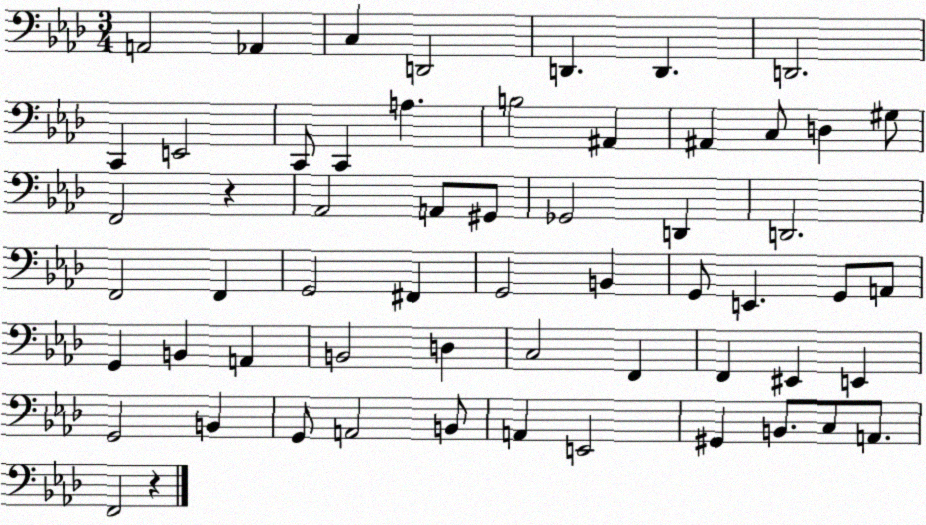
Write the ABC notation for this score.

X:1
T:
M:3/4
L:1/8
K:Ab clef=bass
=A,,4 _A,,2 | C,2 =D,,4 | =D,,3 =D,,3 | =D,,6 |
C,,2 =E,,4 | C,, C,,2 =A,3 | =B,4 ^A,,2 | ^A,,2 C, =D,2 ^G, |
F,,4 z2 | A,,4 =A,, ^G,, | _G,,4 =D,,2 | =D,,6 |
F,,4 F,,2 | G,,4 ^F,,2 | G,,4 =B,,2 | G,, =E,,3 G,, =A,, |
G,,2 =B,,2 =A,,2 | =B,,4 =D,2 | C,4 F,,2 | F,,2 ^E,,2 =E,,2 |
G,,4 =B,,2 | G,, =A,,4 =B,, | =A,,2 =E,,4 | ^G,,2 =B,,3/2 C, =A,,3/2 |
F,,4 z2 |]